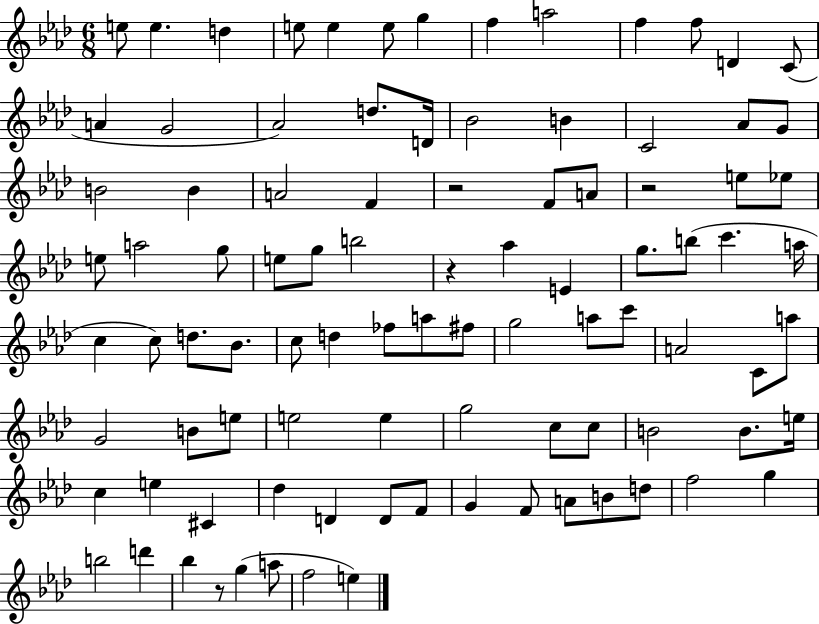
{
  \clef treble
  \numericTimeSignature
  \time 6/8
  \key aes \major
  e''8 e''4. d''4 | e''8 e''4 e''8 g''4 | f''4 a''2 | f''4 f''8 d'4 c'8( | \break a'4 g'2 | aes'2) d''8. d'16 | bes'2 b'4 | c'2 aes'8 g'8 | \break b'2 b'4 | a'2 f'4 | r2 f'8 a'8 | r2 e''8 ees''8 | \break e''8 a''2 g''8 | e''8 g''8 b''2 | r4 aes''4 e'4 | g''8. b''8( c'''4. a''16 | \break c''4 c''8) d''8. bes'8. | c''8 d''4 fes''8 a''8 fis''8 | g''2 a''8 c'''8 | a'2 c'8 a''8 | \break g'2 b'8 e''8 | e''2 e''4 | g''2 c''8 c''8 | b'2 b'8. e''16 | \break c''4 e''4 cis'4 | des''4 d'4 d'8 f'8 | g'4 f'8 a'8 b'8 d''8 | f''2 g''4 | \break b''2 d'''4 | bes''4 r8 g''4( a''8 | f''2 e''4) | \bar "|."
}